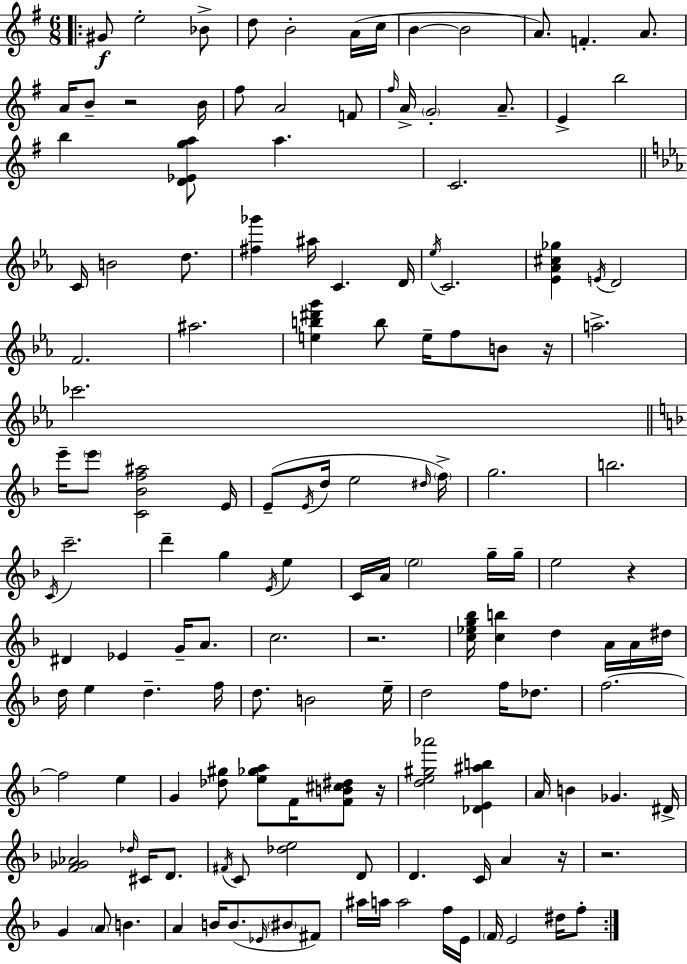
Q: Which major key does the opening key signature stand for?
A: G major